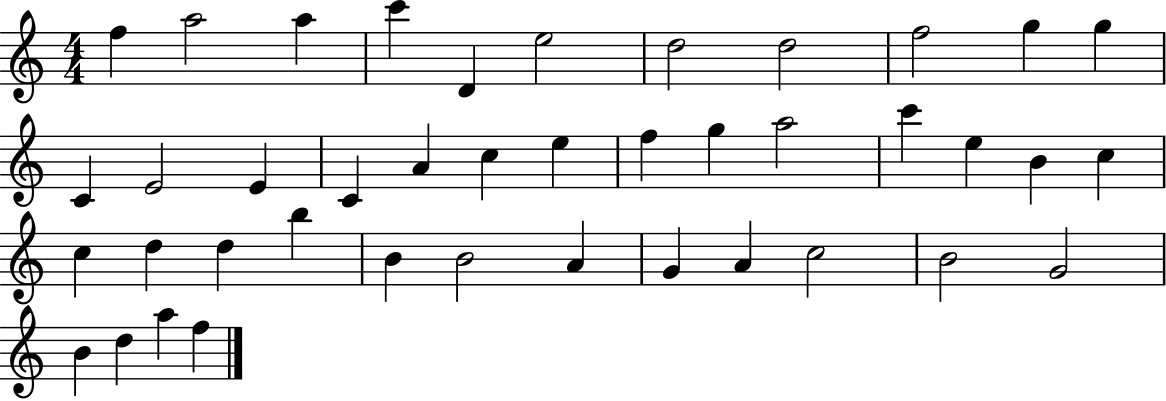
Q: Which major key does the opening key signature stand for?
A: C major